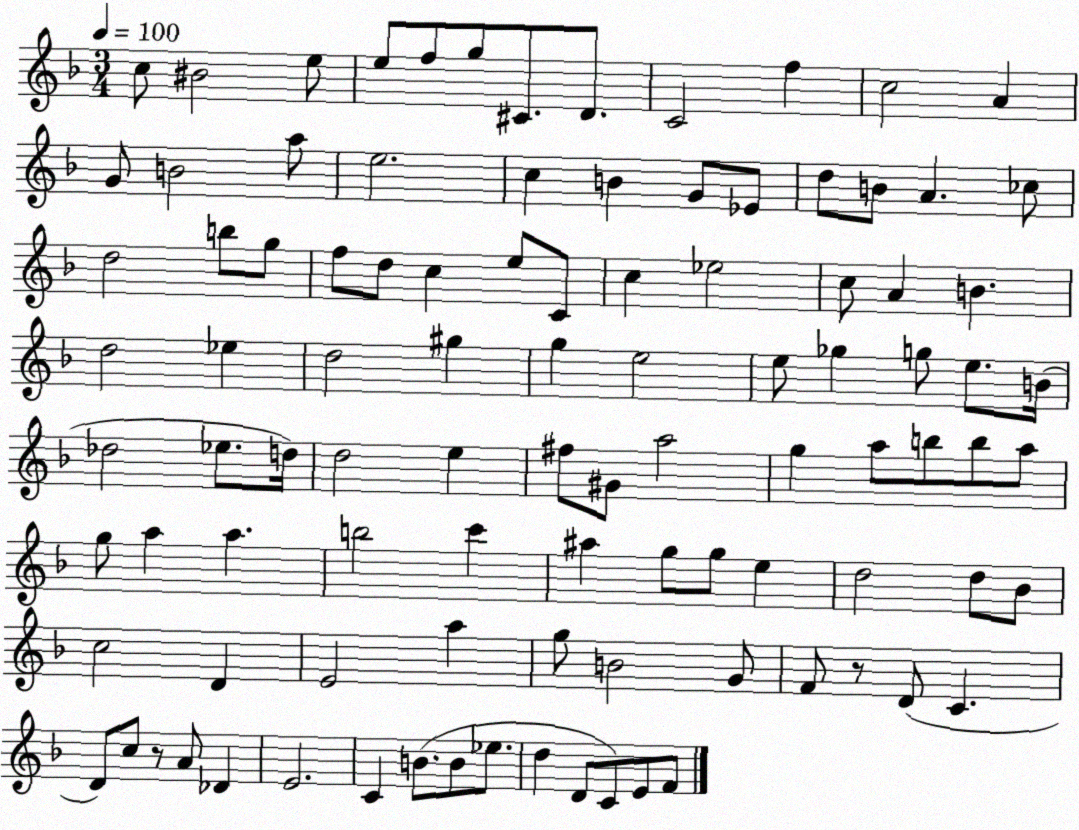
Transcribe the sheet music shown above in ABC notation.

X:1
T:
M:3/4
L:1/8
Q:1/4=100
K:F
c ^B4 e | e f g ^C3/2 D3/2 | C4 f2 | c4 A2 |
G =B4 a | e6 | c2 =B2 G _E | d =B A3 _c |
d4 =b g | f d c2 e C | c2 _e4 | c A2 =B3 |
d4 _e2 | d4 ^g2 | g2 e4 | e _g2 =g e3/2 (=B/2 |
_d4 _e3/2 =d/2) | d4 e2 | ^f ^G a4 | g2 a =b =b a |
g a2 a3 | =b4 c'2 | ^a2 g g e2 | d4 d B |
c4 D2 | E4 a2 | g =B4 G | F z (D C3 |
D) c z A _D2 | E6 | C2 (=B3/2 =B _e3/2 | d2 D C) E F |]